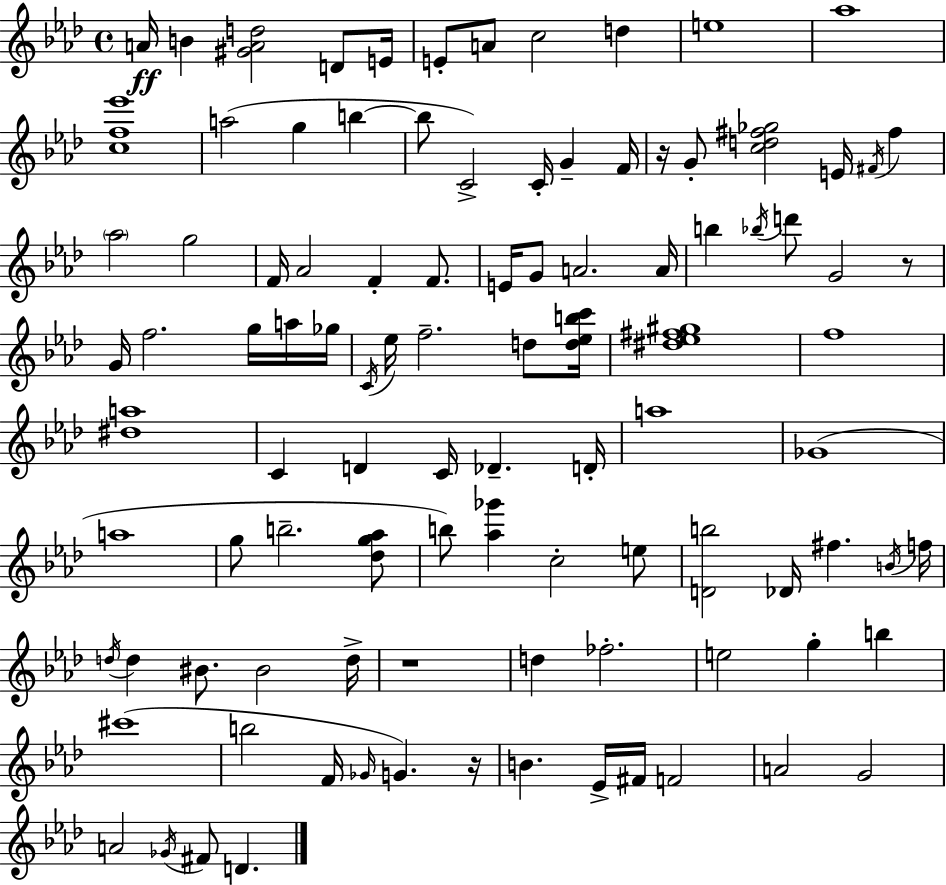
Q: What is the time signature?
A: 4/4